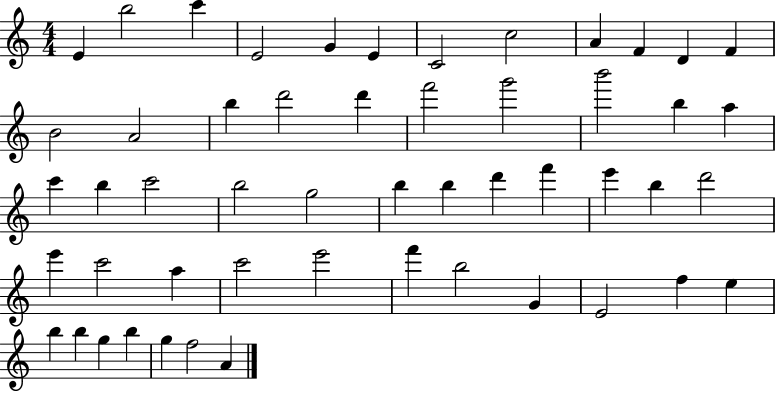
X:1
T:
M:4/4
L:1/8
K:C
E2 b4 c'2 | E4 G2 E2 | C4 c4 | A2 F2 D2 F2 |
B4 A4 | b2 d'4 d'2 | f'4 g'4 | b'4 b2 a2 |
c'2 b2 c'4 | b4 g4 | b2 b2 d'2 f'2 | e'2 b2 d'4 |
e'2 c'4 a2 | c'4 e'4 | f'2 b4 G2 | E4 f2 e2 |
b2 b2 g2 b2 | g2 f4 A2 |]